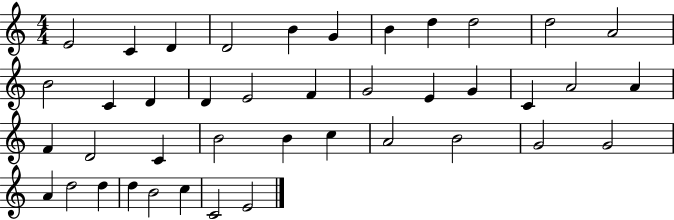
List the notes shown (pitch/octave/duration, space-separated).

E4/h C4/q D4/q D4/h B4/q G4/q B4/q D5/q D5/h D5/h A4/h B4/h C4/q D4/q D4/q E4/h F4/q G4/h E4/q G4/q C4/q A4/h A4/q F4/q D4/h C4/q B4/h B4/q C5/q A4/h B4/h G4/h G4/h A4/q D5/h D5/q D5/q B4/h C5/q C4/h E4/h